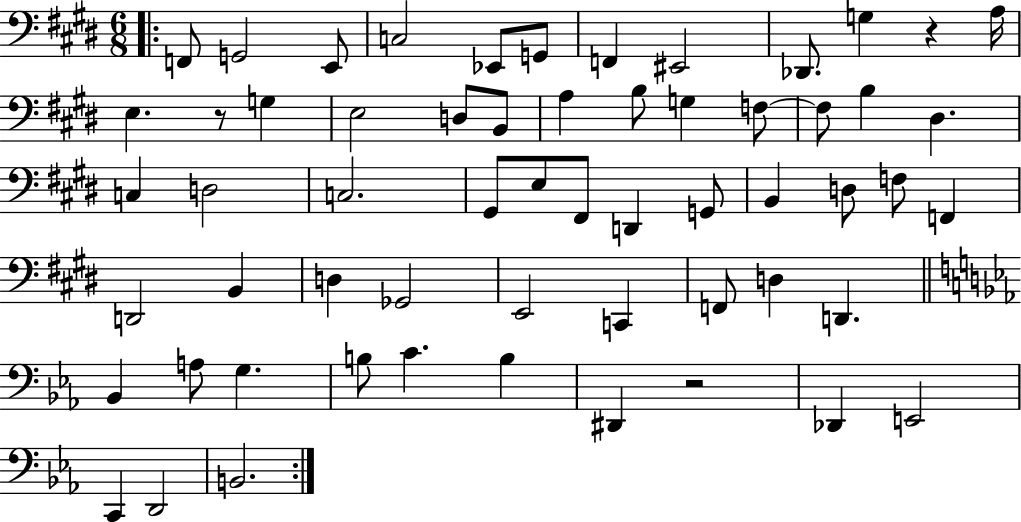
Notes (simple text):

F2/e G2/h E2/e C3/h Eb2/e G2/e F2/q E#2/h Db2/e. G3/q R/q A3/s E3/q. R/e G3/q E3/h D3/e B2/e A3/q B3/e G3/q F3/e F3/e B3/q D#3/q. C3/q D3/h C3/h. G#2/e E3/e F#2/e D2/q G2/e B2/q D3/e F3/e F2/q D2/h B2/q D3/q Gb2/h E2/h C2/q F2/e D3/q D2/q. Bb2/q A3/e G3/q. B3/e C4/q. B3/q D#2/q R/h Db2/q E2/h C2/q D2/h B2/h.